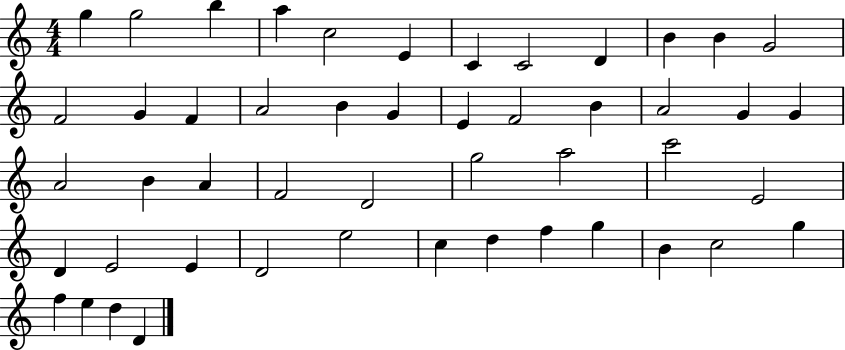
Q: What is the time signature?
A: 4/4